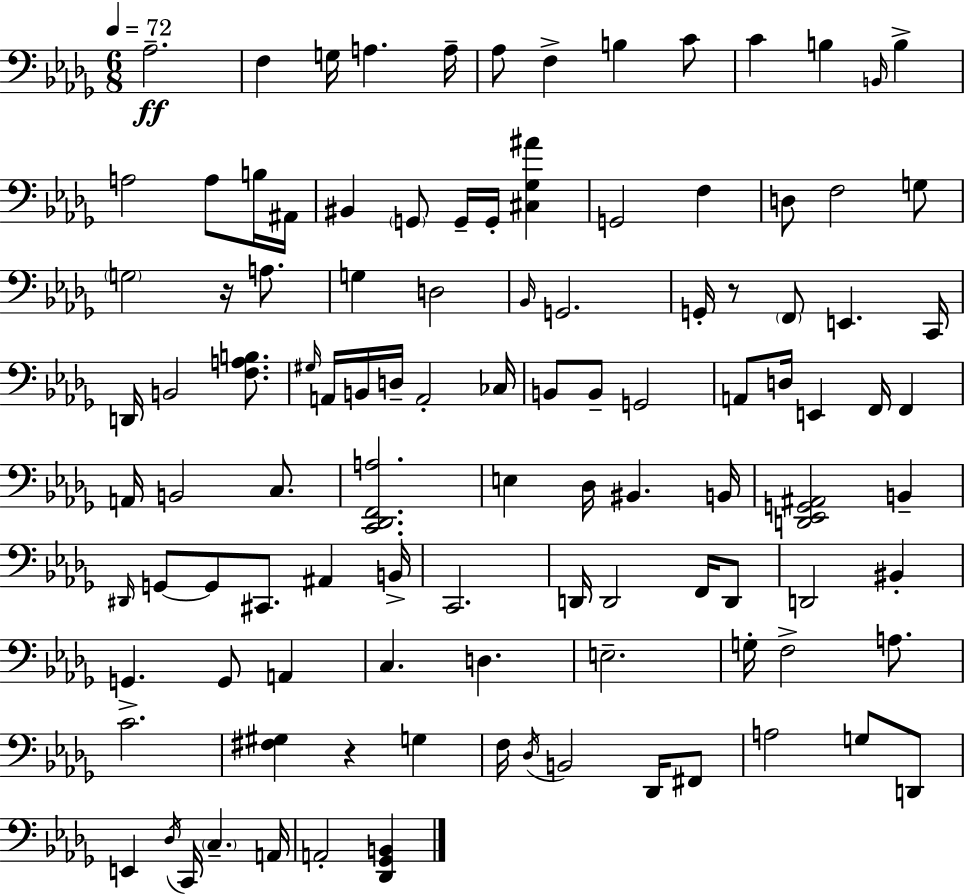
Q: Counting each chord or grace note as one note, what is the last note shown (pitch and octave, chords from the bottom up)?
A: [Db2,Gb2,B2]